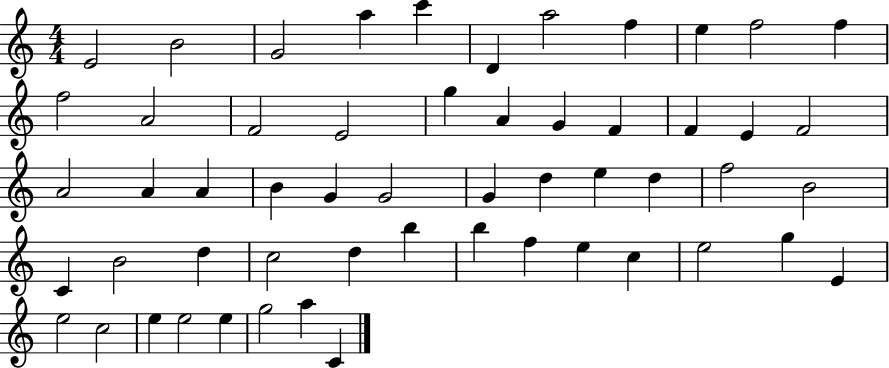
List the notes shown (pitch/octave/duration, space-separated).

E4/h B4/h G4/h A5/q C6/q D4/q A5/h F5/q E5/q F5/h F5/q F5/h A4/h F4/h E4/h G5/q A4/q G4/q F4/q F4/q E4/q F4/h A4/h A4/q A4/q B4/q G4/q G4/h G4/q D5/q E5/q D5/q F5/h B4/h C4/q B4/h D5/q C5/h D5/q B5/q B5/q F5/q E5/q C5/q E5/h G5/q E4/q E5/h C5/h E5/q E5/h E5/q G5/h A5/q C4/q